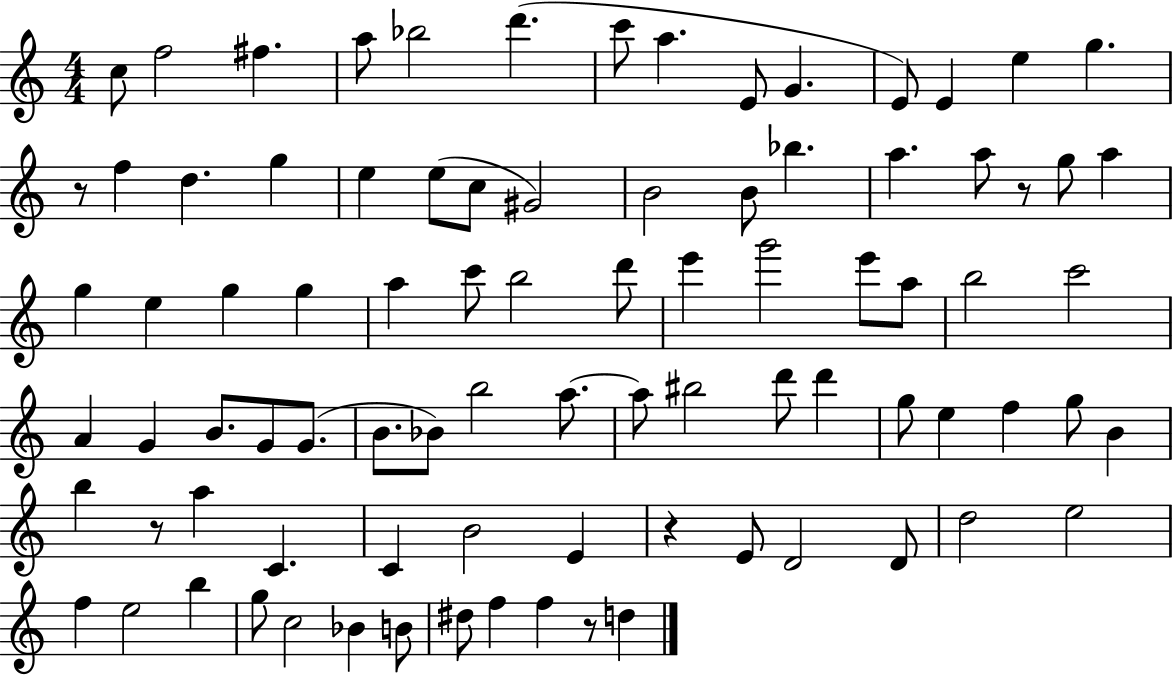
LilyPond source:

{
  \clef treble
  \numericTimeSignature
  \time 4/4
  \key c \major
  c''8 f''2 fis''4. | a''8 bes''2 d'''4.( | c'''8 a''4. e'8 g'4. | e'8) e'4 e''4 g''4. | \break r8 f''4 d''4. g''4 | e''4 e''8( c''8 gis'2) | b'2 b'8 bes''4. | a''4. a''8 r8 g''8 a''4 | \break g''4 e''4 g''4 g''4 | a''4 c'''8 b''2 d'''8 | e'''4 g'''2 e'''8 a''8 | b''2 c'''2 | \break a'4 g'4 b'8. g'8 g'8.( | b'8. bes'8) b''2 a''8.~ | a''8 bis''2 d'''8 d'''4 | g''8 e''4 f''4 g''8 b'4 | \break b''4 r8 a''4 c'4. | c'4 b'2 e'4 | r4 e'8 d'2 d'8 | d''2 e''2 | \break f''4 e''2 b''4 | g''8 c''2 bes'4 b'8 | dis''8 f''4 f''4 r8 d''4 | \bar "|."
}